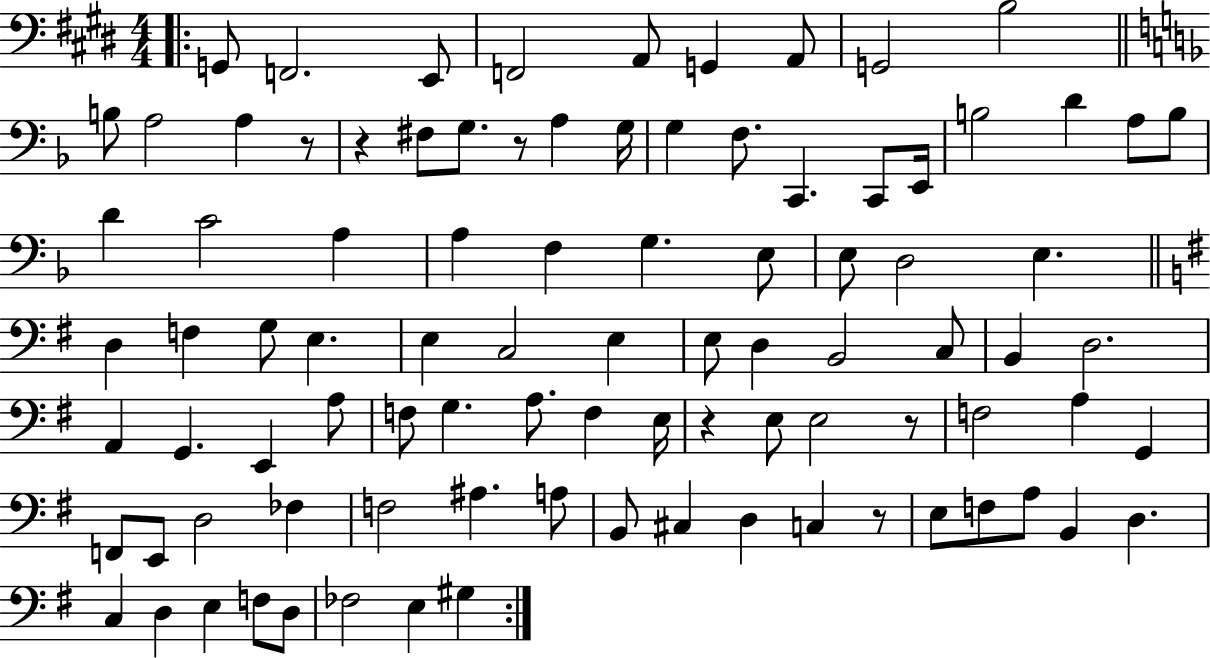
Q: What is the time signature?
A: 4/4